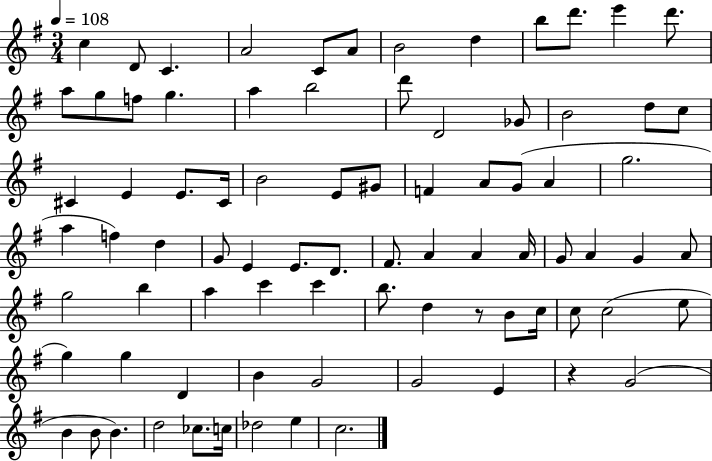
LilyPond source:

{
  \clef treble
  \numericTimeSignature
  \time 3/4
  \key g \major
  \tempo 4 = 108
  c''4 d'8 c'4. | a'2 c'8 a'8 | b'2 d''4 | b''8 d'''8. e'''4 d'''8. | \break a''8 g''8 f''8 g''4. | a''4 b''2 | d'''8 d'2 ges'8 | b'2 d''8 c''8 | \break cis'4 e'4 e'8. cis'16 | b'2 e'8 gis'8 | f'4 a'8 g'8( a'4 | g''2. | \break a''4 f''4) d''4 | g'8 e'4 e'8. d'8. | fis'8. a'4 a'4 a'16 | g'8 a'4 g'4 a'8 | \break g''2 b''4 | a''4 c'''4 c'''4 | b''8. d''4 r8 b'8 c''16 | c''8 c''2( e''8 | \break g''4) g''4 d'4 | b'4 g'2 | g'2 e'4 | r4 g'2( | \break b'4 b'8 b'4.) | d''2 ces''8. c''16 | des''2 e''4 | c''2. | \break \bar "|."
}